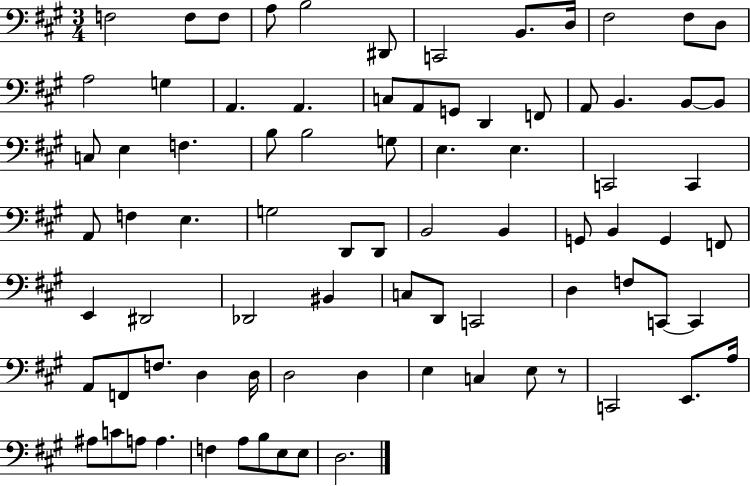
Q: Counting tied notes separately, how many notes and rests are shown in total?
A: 82